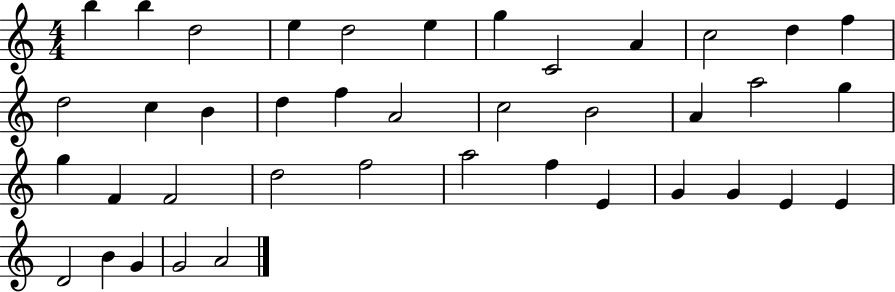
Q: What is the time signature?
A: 4/4